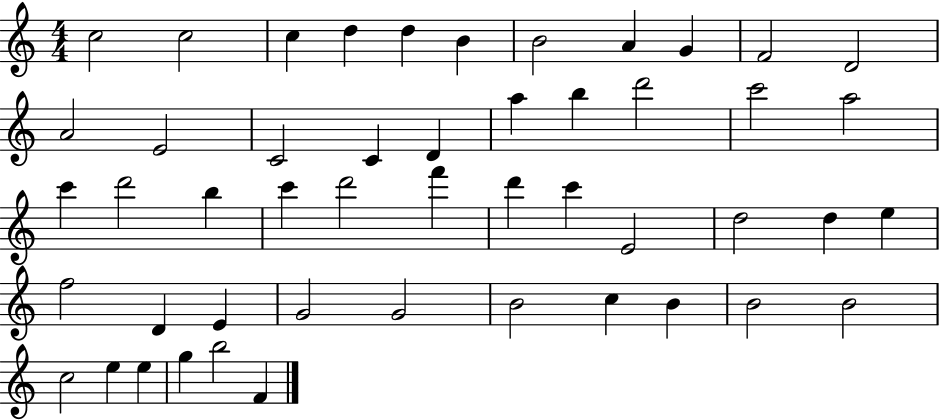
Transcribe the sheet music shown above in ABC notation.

X:1
T:
M:4/4
L:1/8
K:C
c4 c4 | c2 d2 d2 B2 | B4 A2 G2 | F4 D4 |
A4 E4 | C4 C2 D2 | a2 b2 d'4 | c'4 a4 |
c'2 d'4 b2 | c'2 d'4 f'2 | d'2 c'2 E4 | d4 d2 e2 |
f4 D2 E2 | G4 G4 | B4 c2 B2 | B4 B4 |
c4 e2 e2 | g2 b4 F2 |]